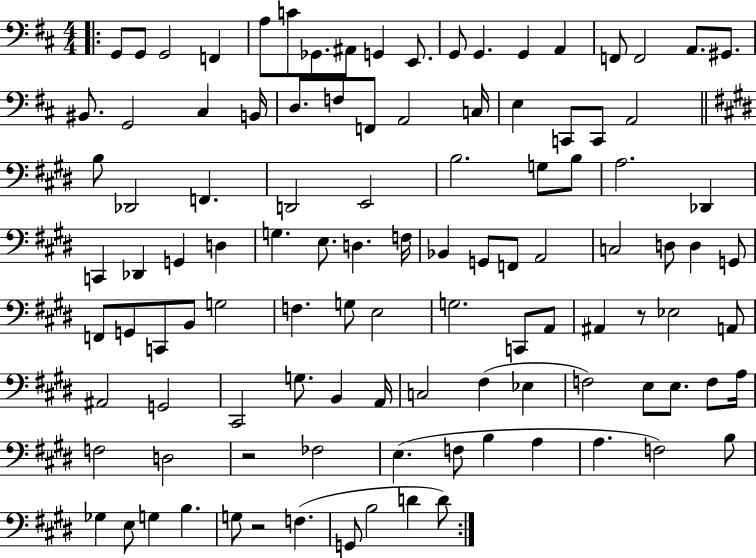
X:1
T:
M:4/4
L:1/8
K:D clef=bass
|: G,, G,, G,,4 =F,,2 | A, =C _G,,3/2 ^A,, =G,,2 E,,3/2 | G,, G,,3 G,,2 A,,2 | =F,, =F,,4 A,,3/2 ^G,,3/2 |
^B,,3/2 G,,4 C,2 =B,,/2 | D,3/2 =F, =F,, A,,4 =C,/2 | E,2 =C,, =C,, A,,4 ||
K:E clef=bass
B, _D,,4 =F,,3 | =D,,4 E,,4 | B,6 =G, B, | A,6 _D,,2 |
=C,,2 _D,,2 =G,,2 =D,2 | =G,3 E,3/2 =D,3 =F,/2 | _B,,2 =G,, =F,, A,,4 | =C,4 =D, =D,2 =G,, |
=F,, =G,, =C,, B,, =G,4 | =F,3 =G, E,4 | =G,6 =C,, A,, | ^A,,2 z _E,4 =A,, |
^A,,4 =G,,4 | C,,4 =G,3/2 B,,2 A,,/2 | =C,4 (F,2 _E,2 | =F,4) E, E,3/2 =F, A,/2 |
=F,4 =D,4 | z4 _F,4 | (E,3 =F, B,2 A,2 | A,3 =F,4) B, |
_G,2 E, =G,2 B,3 | =G, z4 (=F,3 | =G,, B,4 =D2 =D) :|